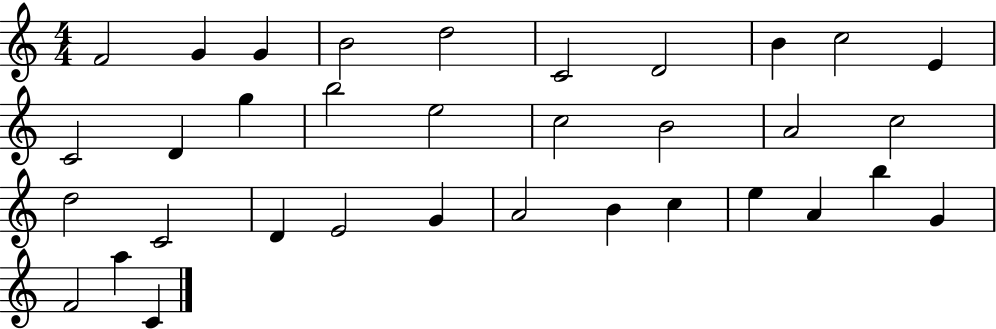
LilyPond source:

{
  \clef treble
  \numericTimeSignature
  \time 4/4
  \key c \major
  f'2 g'4 g'4 | b'2 d''2 | c'2 d'2 | b'4 c''2 e'4 | \break c'2 d'4 g''4 | b''2 e''2 | c''2 b'2 | a'2 c''2 | \break d''2 c'2 | d'4 e'2 g'4 | a'2 b'4 c''4 | e''4 a'4 b''4 g'4 | \break f'2 a''4 c'4 | \bar "|."
}